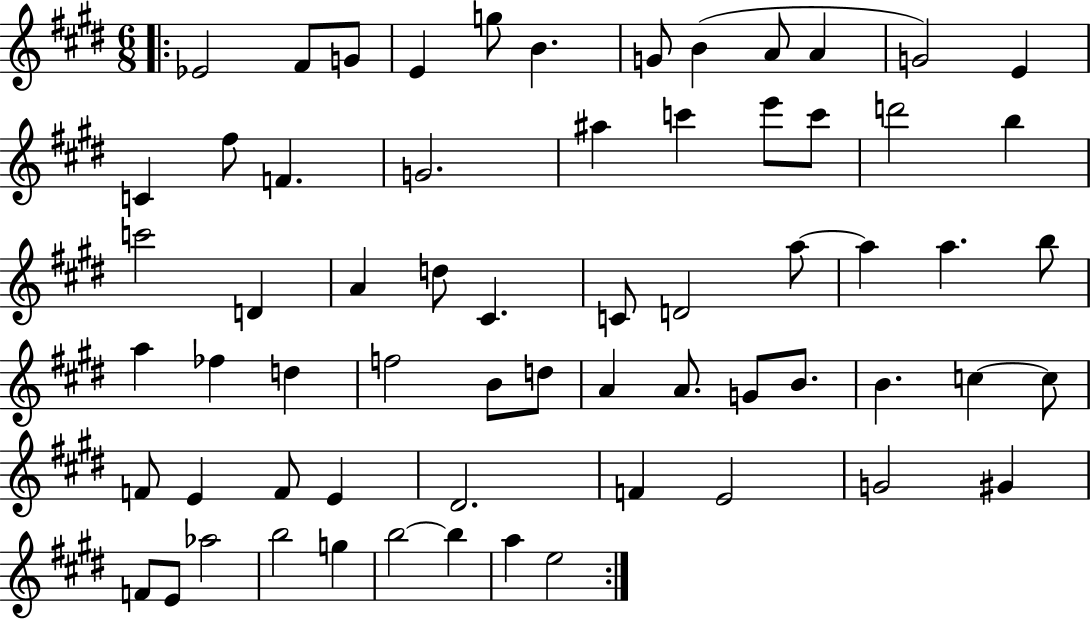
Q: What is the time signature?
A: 6/8